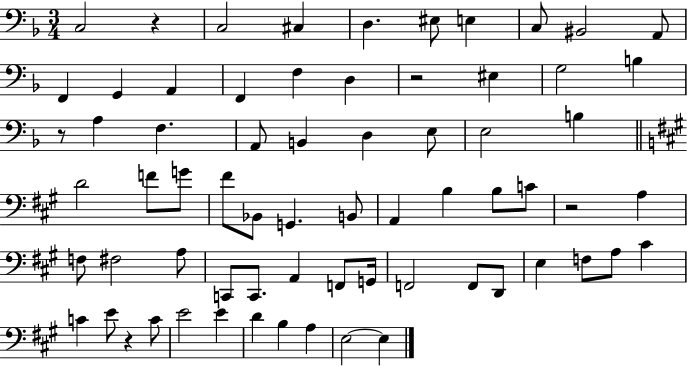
X:1
T:
M:3/4
L:1/8
K:F clef=bass
C,4 z2 | C,4 ^C,2 | D,3 ^E, =E,2 | C, ^B,,4 A,, |
F,,2 G,,2 A,,2 | F,,2 F,2 D,2 | z4 ^E,2 | G,4 =B,2 |
z A,2 F,3 | A,, =B,,2 D,2 E, | E,4 =B,2 ||
K:A clef=bass
D4 =F =G | F _B,, =G,,3 =B,, | A,,2 B,2 B, =C | z4 A,2 |
=F, ^F,4 A, | =C,, =C,,3/2 A,,2 =F,, =G,,/2 | =F,,4 =F,, D,, | E,2 =F, A, C2 |
=C2 E z2 =C | E4 E2 | D2 B,2 A,2 | E,4- E,2 |]